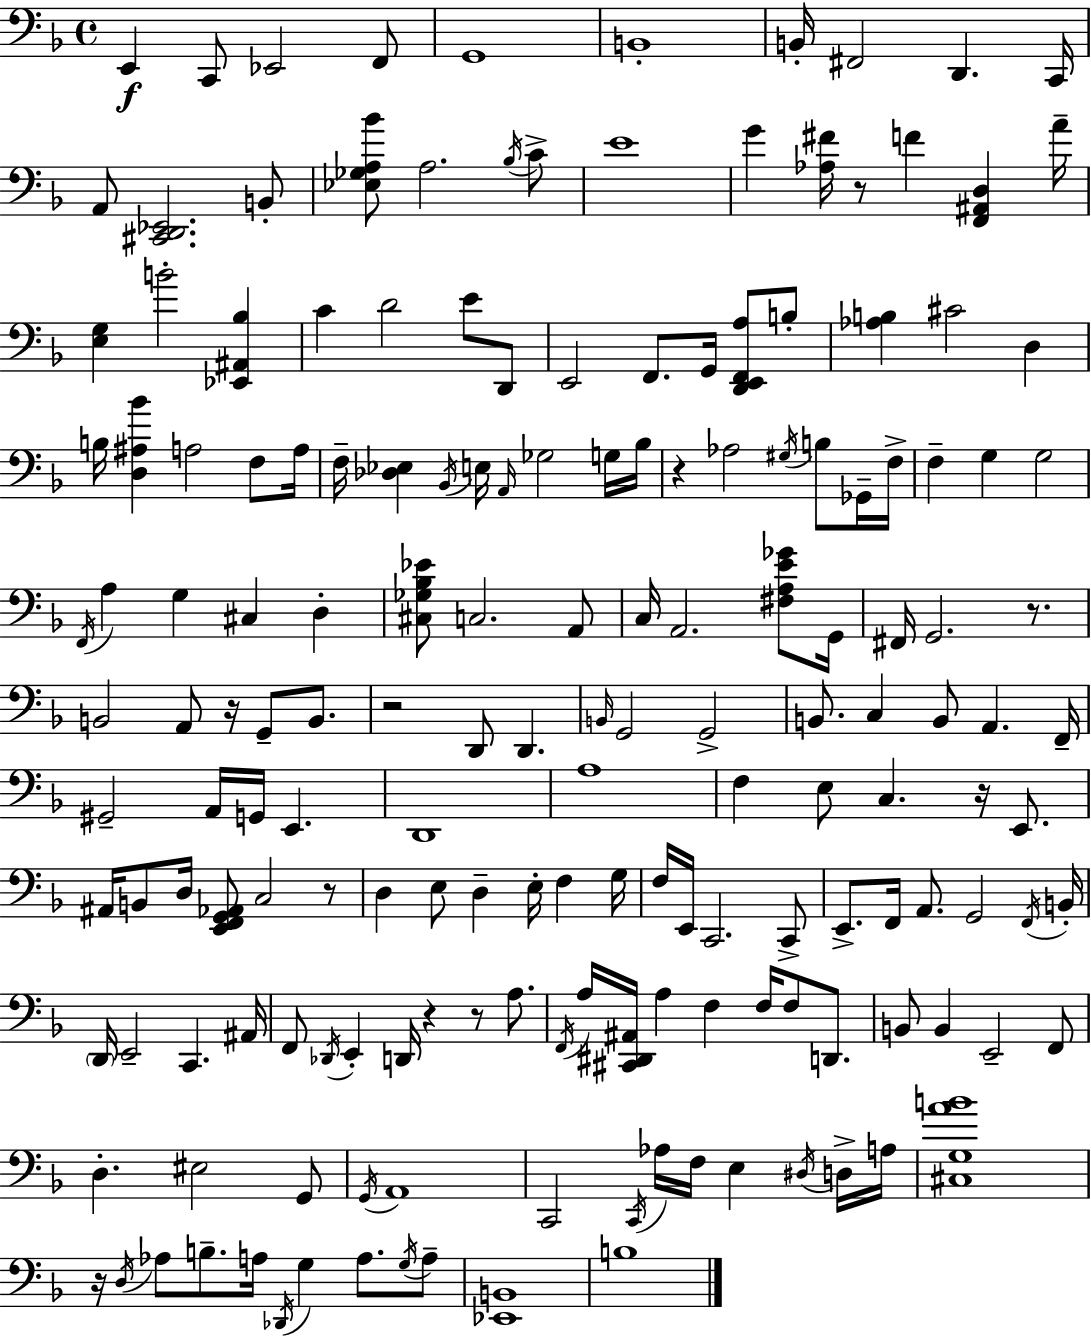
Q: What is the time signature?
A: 4/4